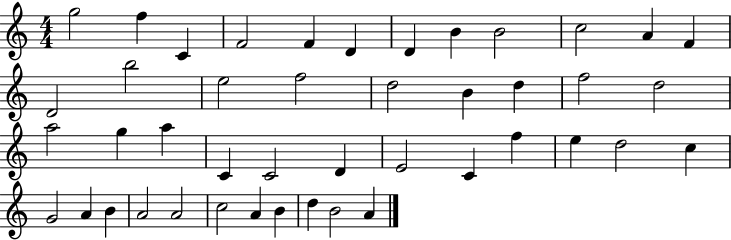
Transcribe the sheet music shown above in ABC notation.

X:1
T:
M:4/4
L:1/8
K:C
g4 f2 C2 | F4 F2 D2 | D2 B2 B4 | c4 A2 F2 |
D4 b4 | e4 f4 | d4 B2 d2 | f4 d4 |
a4 g2 a2 | C2 C4 D2 | E4 C2 f2 | e2 d4 c2 |
G4 A2 B2 | A4 A4 | c4 A2 B2 | d2 B4 A2 |]